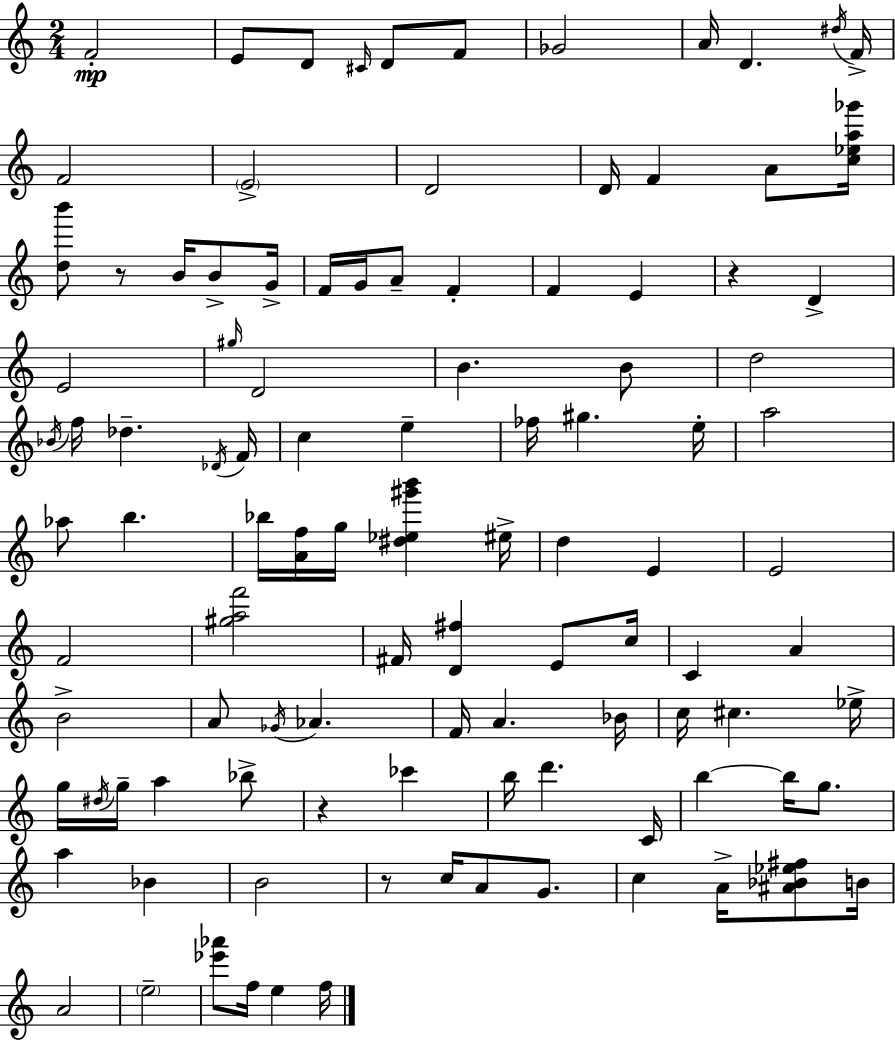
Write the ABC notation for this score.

X:1
T:
M:2/4
L:1/8
K:Am
!mp!.F4 | E D {^C/2} D F | _G4 | A/2 D3 {/^d/2} !accent!F/2 |
F4 | !accent!E4 | D4 | D/2 F2 A [c_ea_g']/2 |
[db'] z B/2 !accent!B !accent!G/2 | F/2 G/2 !tenuto!A .F2 | F2 E2 | z2 !accent!D2 |
E4 | {^g/2} D4 | B3 B | d4 |
{/_B/2} f/2 !tenuto!_d3 {/_D/2} F/2 | c2 !tenuto!e2 | _f/2 ^g3 .e/2 | a4 |
_a b3 | _b/2 [Af]/2 g/2 [^d_e^g'=b']2 !accent!^e/2 | d2 E2 | E4 |
F4 | [^gaf']4 | ^F/2 [D^f]2 E c/2 | C2 A2 |
!accent!B4 | A {/_G/2} _A3 | F/2 A3 _B/2 | c/2 ^c3 !accent!_e/2 |
g/2 {/^d/2} !tenuto!g/2 a2 !accent!_b | z2 _c'2 | b/2 d'3 C/2 | b2- b/2 g3/2 |
a2 _B2 | B4 | z c/2 A G3/2 | c2 !accent!A/2 [^A_B_e^f] =B/2 |
A4 | !tenuto!e4 | [_e'_a'] f/2 =e2 f/2 |]